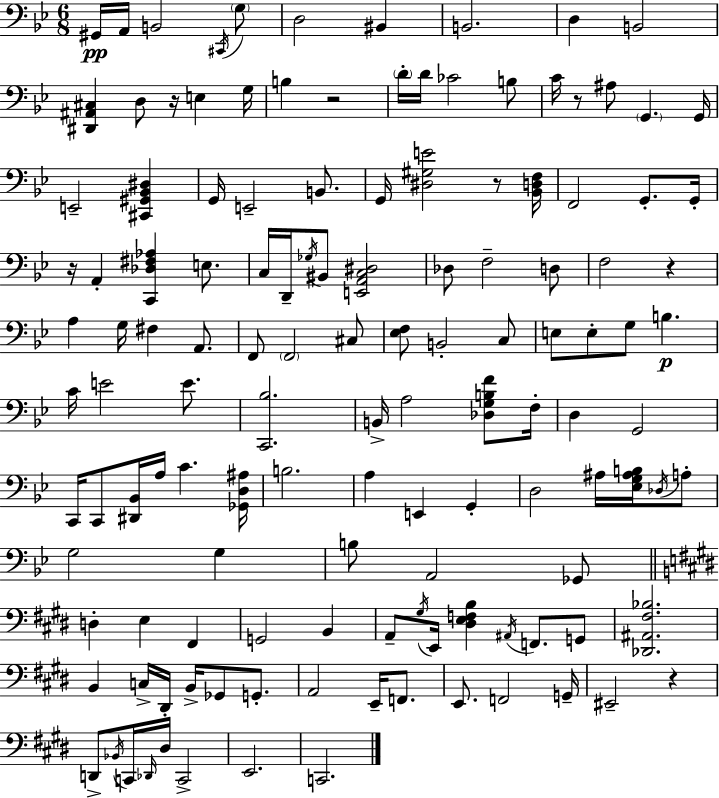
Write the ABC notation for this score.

X:1
T:
M:6/8
L:1/8
K:Bb clef=bass
!pp!^G,,/2 A,,/2 =B,,4 {/^C,,/2} =G, | D,4 ^B,,2 | =B,,6 | D,2 =B,,4 |
[^D,,^A,,^C,]2 =D, z/2 =E,2 G,/2 | =B,2 z4 | .D/2 D/2 _C4 =B, | C/2 z ^A, G,,3 G,,/2 |
!tenuto!=E,,4 [^C,,^G,,B,,^D,]2 | G,,/2 !tenuto!=E,,4 =B,,3/2 | G,,/2 [^D,^G,=E]4 z [B,,=D,F,]/2 | F,,4 .G,,3/2 .G,,/2 |
z/2 .A,,2 [C,,_D,^F,_A,]2 =E,3/2 | C,/2 !tenuto!D,,/2 {/_G,/2} ^B,, [=E,,A,,C,^D,]4 | _D, !tenuto!F,4 =D, | F,4 z2 |
A,2 G,/2 ^F,2 A,,3/2 | F,, F,,4 ^C, | [E,F,] .=B,,4 C, | =E, .=E, G, !p!=B,3 |
C/2 =E4 =E3/2 | [C,,B,]6 | !accent!=B,,/2 A,4 [_D,G,=B,F] .F,/2 | D,2 G,,4 |
C,,/2 C,, [^D,,B,,]/2 A,/2 C3 [_G,,=D,^A,]/2 | =B,6 | A,2 =E,,2 .G,,2 | D,4 ^A,/2 [E,G,^A,=B,]/2 {/_D,/2} .=A, |
G,4 G,2 | =B, A,,4 _G,, ||
K:E clef=bass
.=D,2 E,2 F,,2 | =G,,4 B,,2 | !tenuto!A,, {/G,/2} E,,/2 [D,E,=F,B,]2 {/^A,,/2} =F,,3/2 =G,, | [_D,,^A,,F,_B,]6 |
B,,2 !accent!=C,/2 .D,,/2 !accent!B,,/2 _G,, .=G,,3/2 | A,,4 !tenuto!E,,/2 =F,,3/2 | E,,3/2 =F,,4 !tenuto!=G,,/2 | !tenuto!^E,,4 z2 |
!accent!=D,, {/_B,,/2} =C,,/2 {_D,,/2} ^D,/2 !accent!=C,,4 | E,,6 | =C,,6 |]